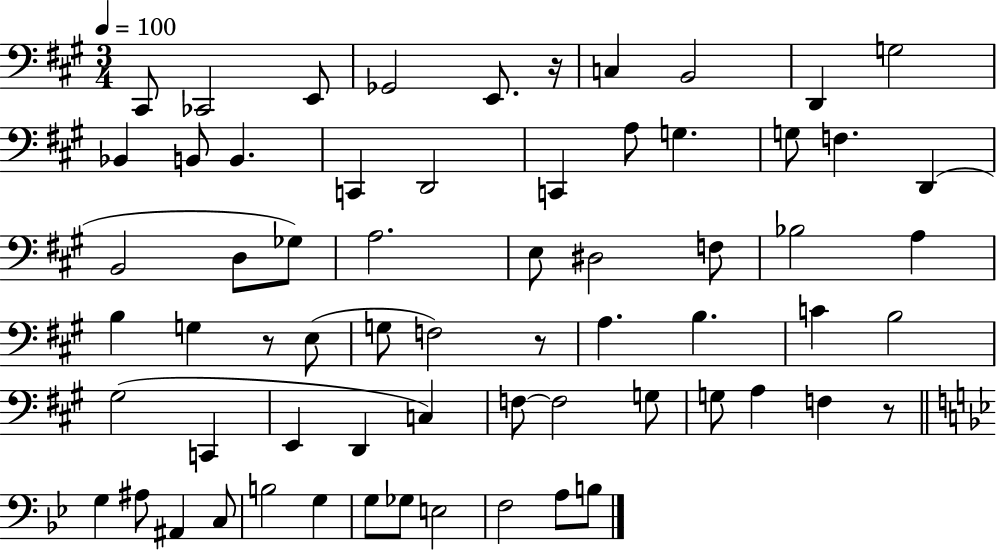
C#2/e Cb2/h E2/e Gb2/h E2/e. R/s C3/q B2/h D2/q G3/h Bb2/q B2/e B2/q. C2/q D2/h C2/q A3/e G3/q. G3/e F3/q. D2/q B2/h D3/e Gb3/e A3/h. E3/e D#3/h F3/e Bb3/h A3/q B3/q G3/q R/e E3/e G3/e F3/h R/e A3/q. B3/q. C4/q B3/h G#3/h C2/q E2/q D2/q C3/q F3/e F3/h G3/e G3/e A3/q F3/q R/e G3/q A#3/e A#2/q C3/e B3/h G3/q G3/e Gb3/e E3/h F3/h A3/e B3/e